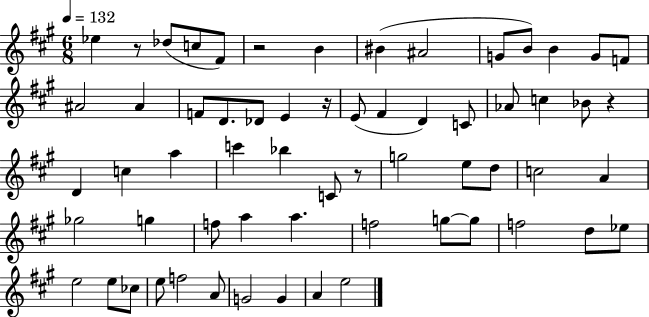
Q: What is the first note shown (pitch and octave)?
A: Eb5